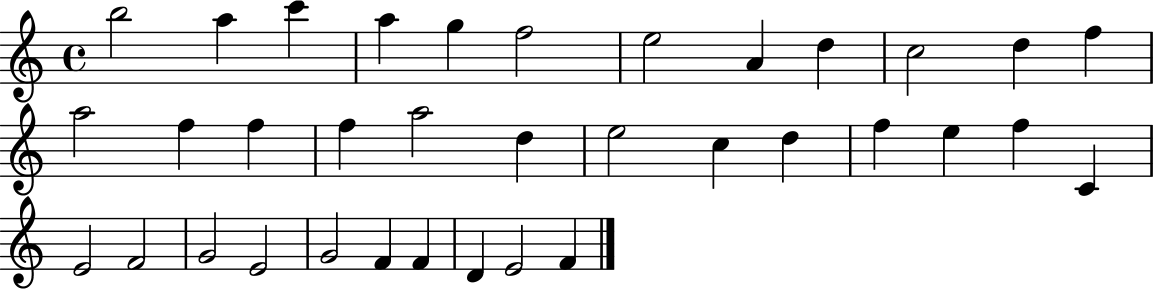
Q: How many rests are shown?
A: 0